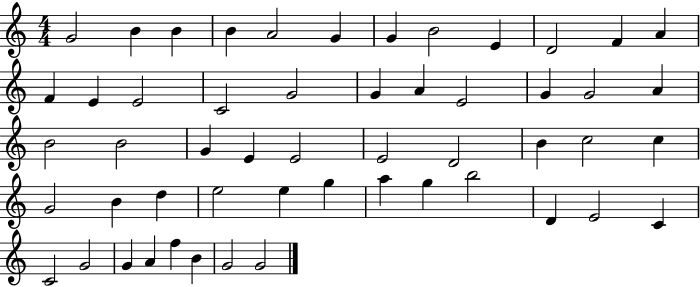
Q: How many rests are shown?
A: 0